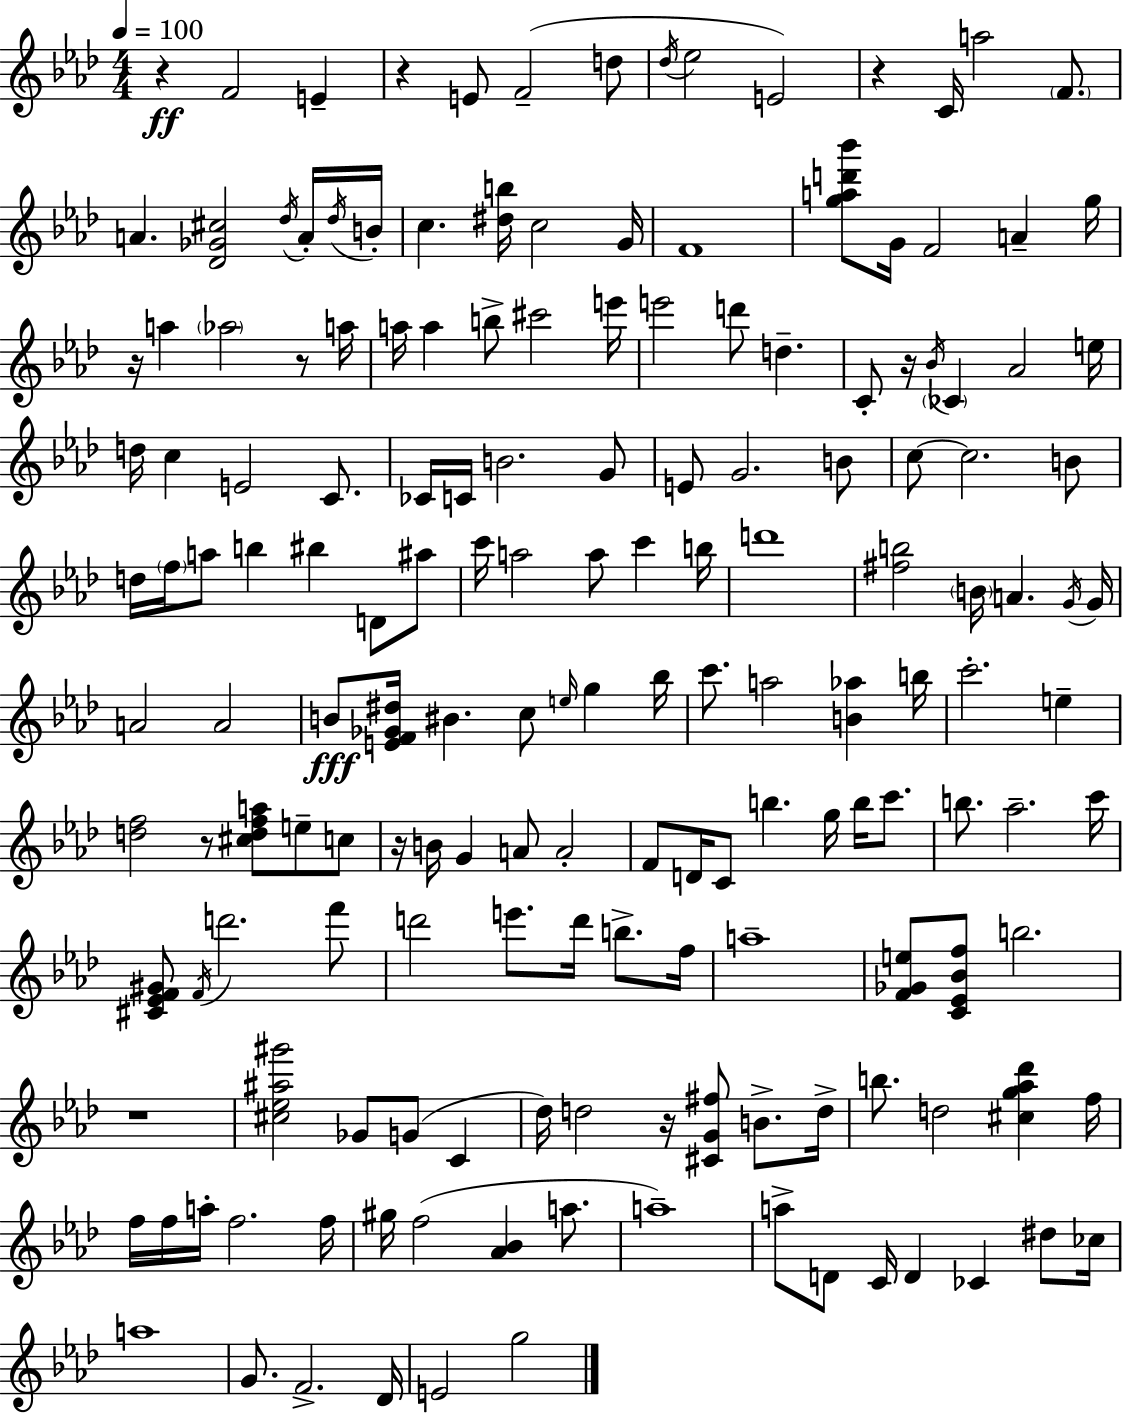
X:1
T:
M:4/4
L:1/8
Q:1/4=100
K:Ab
!ff!z2 F4 !tenuto!=E2 | z2 =E (!tenuto!F4 =d | {/d/2} e4 =E4) | z2 C/2 =a4 F3/2 |
=A3 [D_G^c]4 {/d/2} .=A/2 {/d/2} .=B/2 | c3 [^d=b]/2 c4 G/2 | F8 | [g=a=d'b'] G/2 F4 !tenuto!=A2 g/2 |
z/2 =a2 _a4 z =a/2 | =a/2 =a2 !accent!=b ^c'4 =e'/2 | =e'4 =d' !tenuto!=d3 | .C z/2 {/B/2} _C2 A4 =e/2 |
=d/2 c2 =E4 C3/2 | _C/2 =C/2 =B6 G | =E G6 =B | c- c6 =B |
=d/2 f/2 =a =b2 ^b2 =D ^a | c'/2 =a4 =a c'2 =b/2 | =d'8 | [^f=b]4 =B/2 =A3 {/G/2} G/2 |
=A4 =A4 | !fff!=B [=EF_G^d]/2 ^B3 c {=e/2} =g2 _b/2 | c'3/2 =a4 [=B_a]2 =b/2 | .c'6 !tenuto!=e2 |
[=df]4 z [^c=df=a] !tenuto!=e =c | z/2 =B/2 G2 =A .=A4 | F =D/2 C =b3 g/2 =b/2 c'3/2 | =b3/2 !tenuto!a6 c'/2 |
[^CEF^G] {/F/2} =d'6 f' | =d'4 =e'3/2 =d'/2 !accent!=b3/2 f/2 | !tenuto!=a8 | [F_G=e] [C_EBf] =b6 |
z8 | [^ce^a^g']4 _G (=G =C2 | d/2) =d4 z/2 [^CG^f] !accent!=B3/2 !accent!=d/2 | =b3/2 =d4 [^cga_d']2 f/2 |
f/2 f/2 .=a/2 f6 f/2 | ^g/2 (f4 [AB]2 =a3/2 | !tenuto!=a8) | !accent!=a =D C/2 =D2 _C2 ^d _c/2 |
=a8 | G3/2 !accent!F6 D/2 | =E4 g4 |]